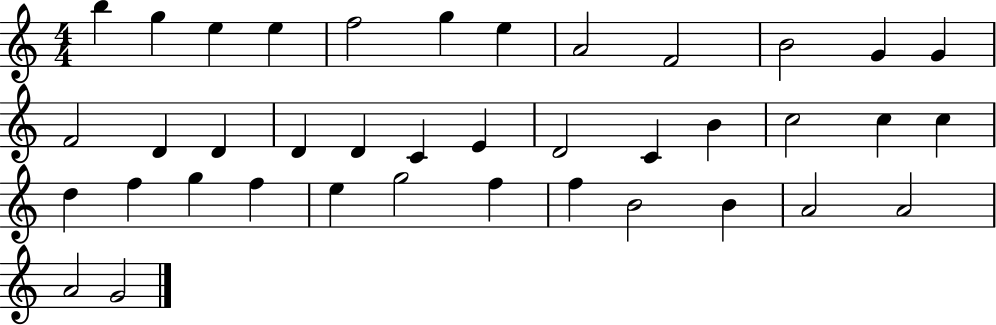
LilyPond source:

{
  \clef treble
  \numericTimeSignature
  \time 4/4
  \key c \major
  b''4 g''4 e''4 e''4 | f''2 g''4 e''4 | a'2 f'2 | b'2 g'4 g'4 | \break f'2 d'4 d'4 | d'4 d'4 c'4 e'4 | d'2 c'4 b'4 | c''2 c''4 c''4 | \break d''4 f''4 g''4 f''4 | e''4 g''2 f''4 | f''4 b'2 b'4 | a'2 a'2 | \break a'2 g'2 | \bar "|."
}